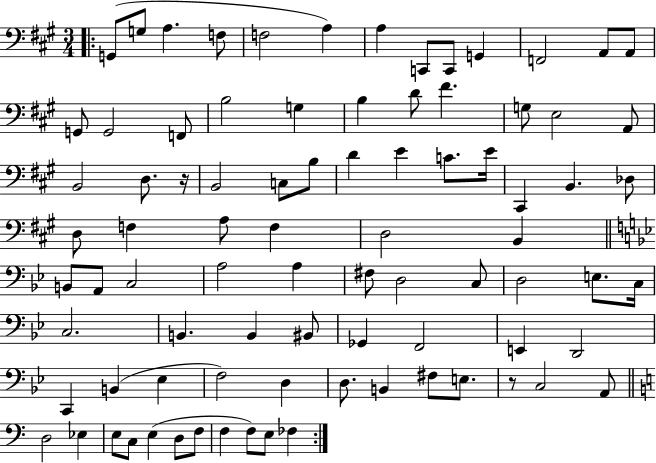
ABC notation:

X:1
T:
M:3/4
L:1/8
K:A clef=bass
|: (=G,, =G, A,3 =F, | =F,4 A,2) | A,2 =C,, =C,, =G,,2 | =F,,4 A,, A,, |
=G,, =G,,4 =F,, | B,4 =G,2 | B,2 D F3 | =G, E,4 A,, |
B,,4 D,3/2 z/2 | B,,4 =C, B, | D2 E2 =C3/2 E/2 | C,,2 B,,3 _D, |
D, =F,2 A, =F,2 | D,4 B,,2 ||
K:Bb clef=bass
=B,, A,, C,4 | A,4 A,2 | ^F, D,4 C, | D,4 =E,3/2 C,/2 |
C,6 | =B,,3 =B,,2 ^B,, | _G,,2 F,,4 | =E,,2 D,,4 |
C,,2 (=B,,2 E,2 | F,4) D,2 | D,3/2 =B,,2 ^F, =E,3/2 | z C,4 A,, ||
K:C clef=bass
D,4 _E,2 | E, C, (E,2 D, F, | F,2 F,) E, _F,2 :|